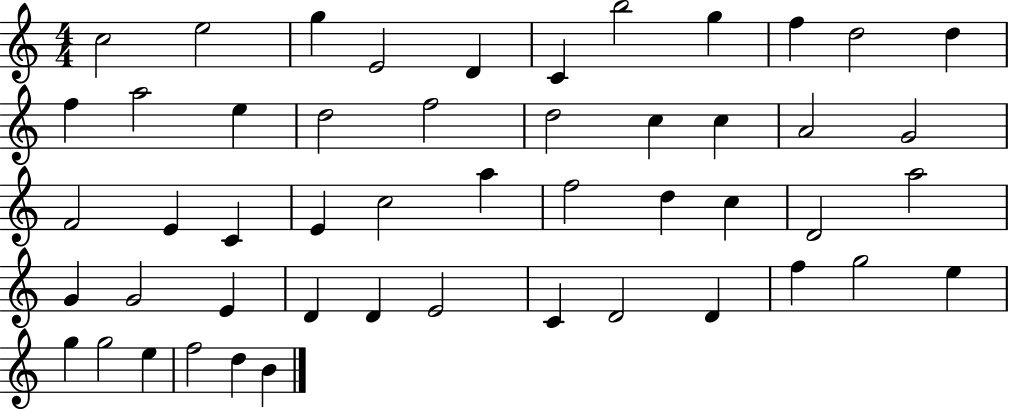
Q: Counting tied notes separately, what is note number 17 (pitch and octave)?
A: D5